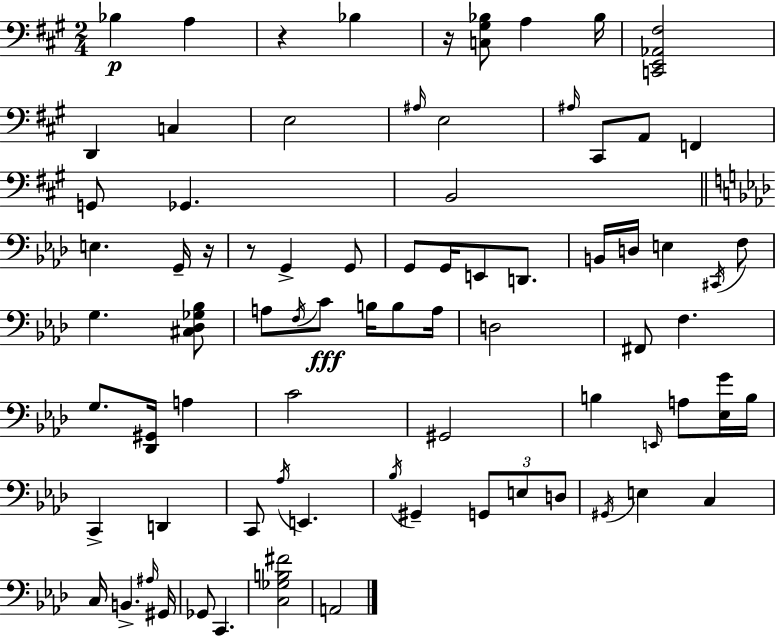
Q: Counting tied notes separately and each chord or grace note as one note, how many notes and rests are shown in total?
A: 78